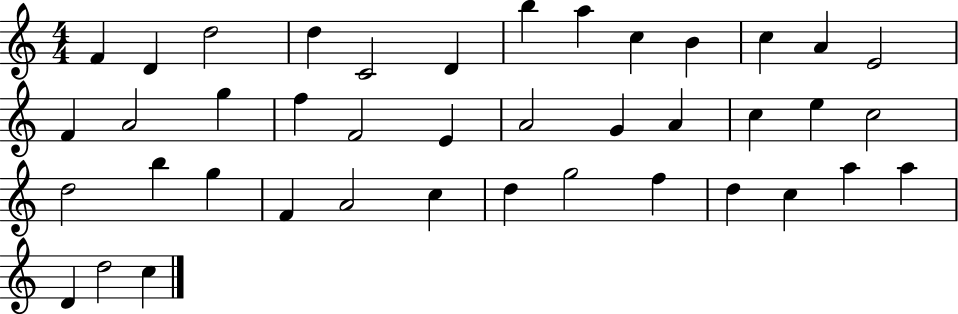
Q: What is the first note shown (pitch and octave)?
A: F4